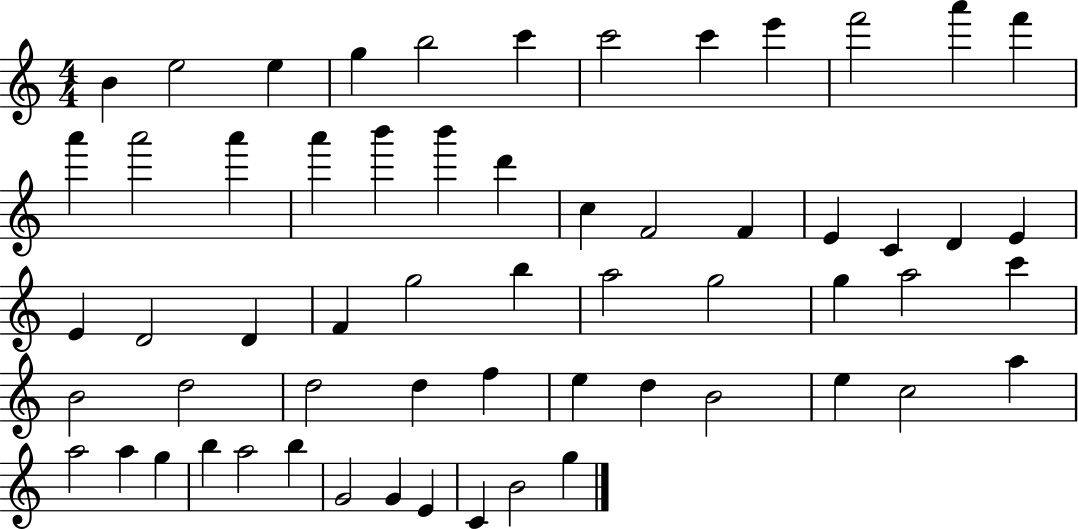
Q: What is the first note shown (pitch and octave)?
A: B4